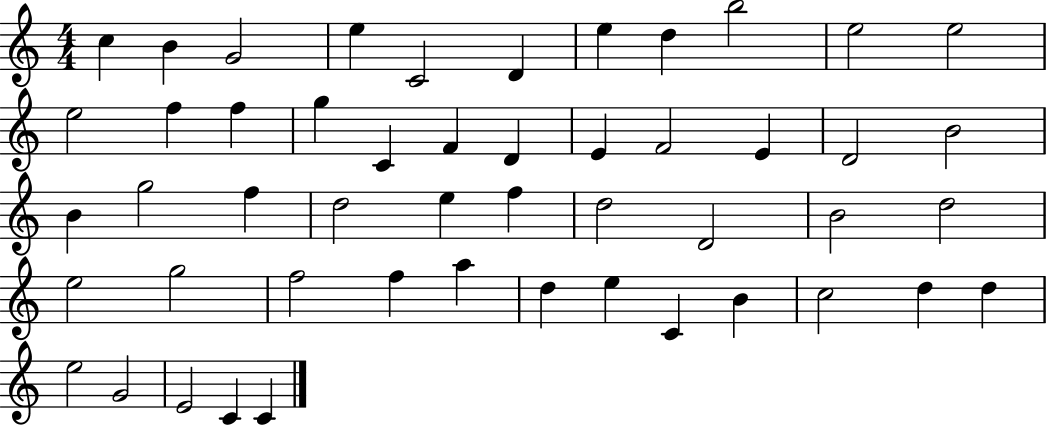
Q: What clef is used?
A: treble